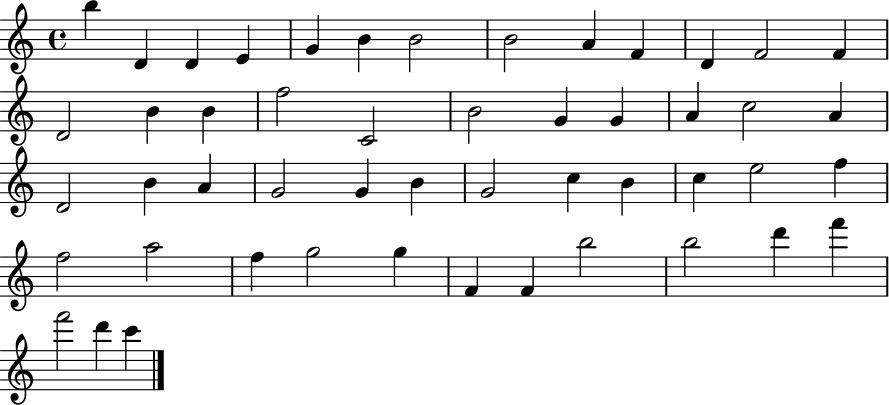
{
  \clef treble
  \time 4/4
  \defaultTimeSignature
  \key c \major
  b''4 d'4 d'4 e'4 | g'4 b'4 b'2 | b'2 a'4 f'4 | d'4 f'2 f'4 | \break d'2 b'4 b'4 | f''2 c'2 | b'2 g'4 g'4 | a'4 c''2 a'4 | \break d'2 b'4 a'4 | g'2 g'4 b'4 | g'2 c''4 b'4 | c''4 e''2 f''4 | \break f''2 a''2 | f''4 g''2 g''4 | f'4 f'4 b''2 | b''2 d'''4 f'''4 | \break f'''2 d'''4 c'''4 | \bar "|."
}